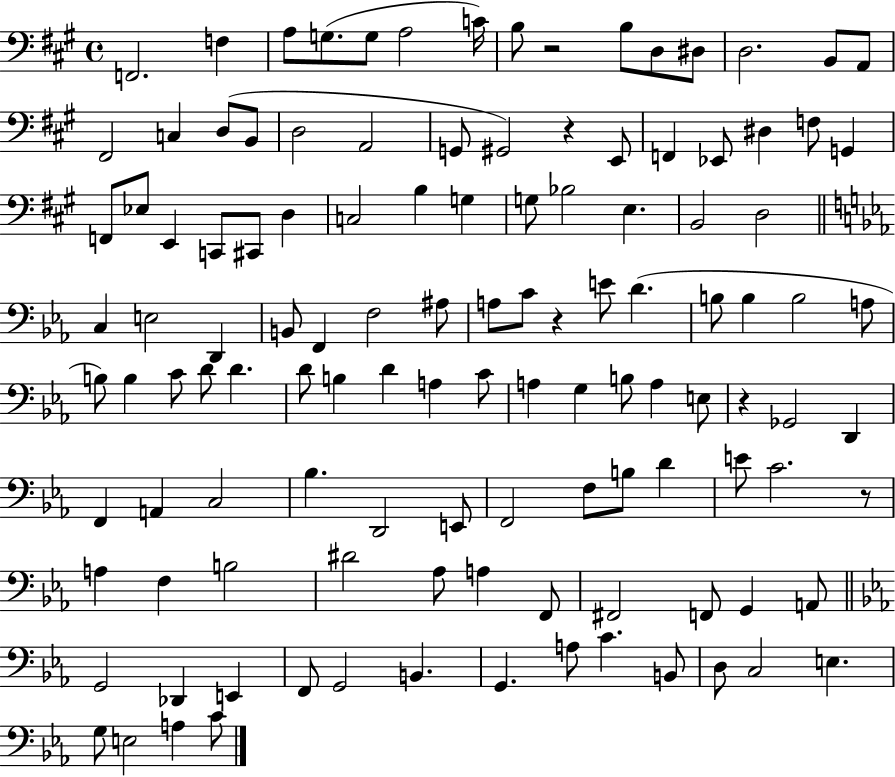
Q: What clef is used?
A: bass